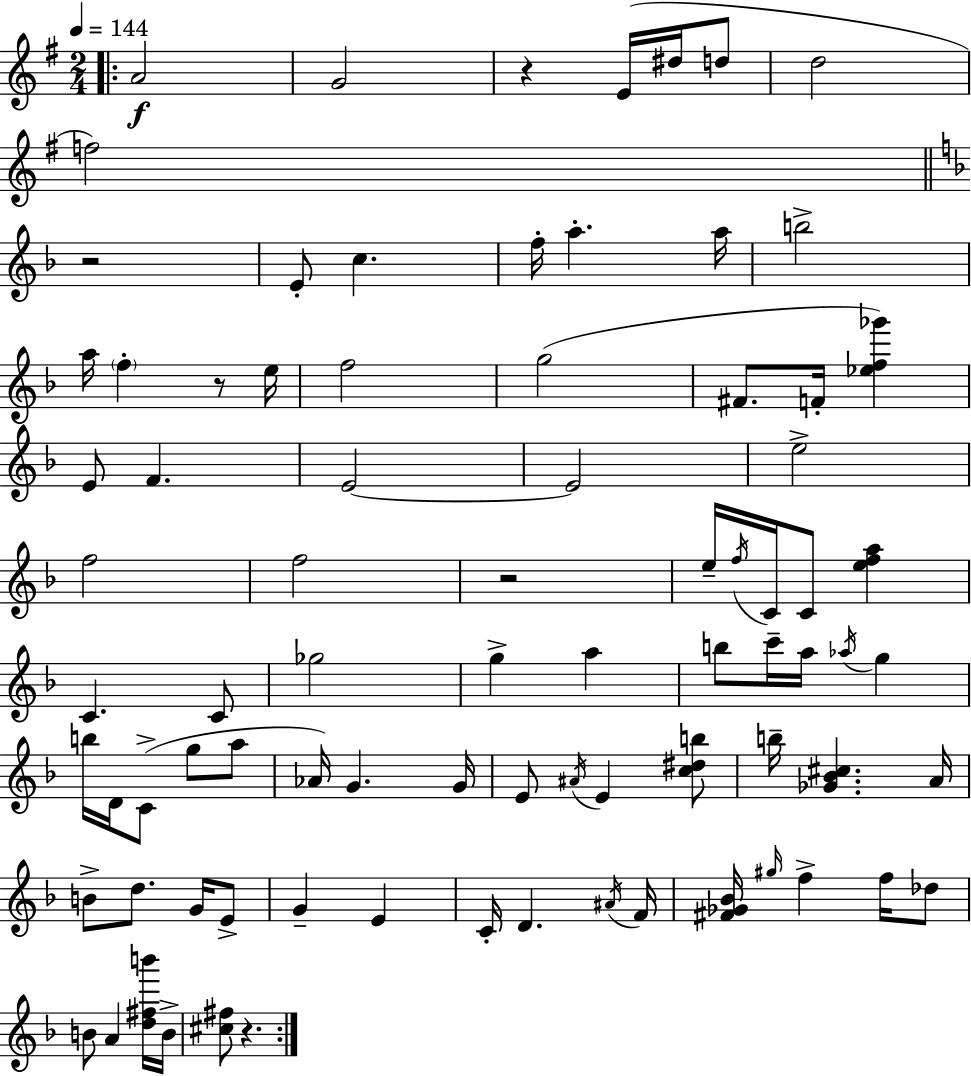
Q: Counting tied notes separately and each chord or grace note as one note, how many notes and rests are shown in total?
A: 83